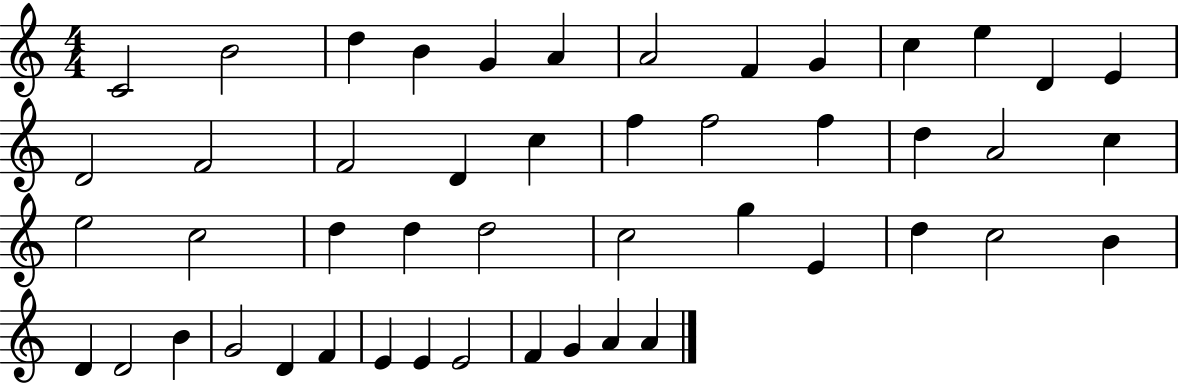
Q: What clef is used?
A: treble